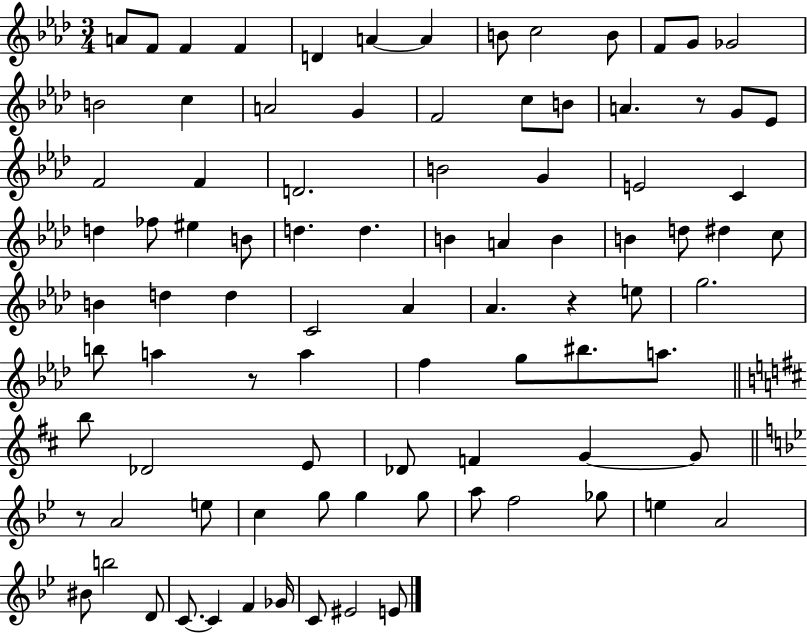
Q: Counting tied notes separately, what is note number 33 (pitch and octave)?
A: E#5